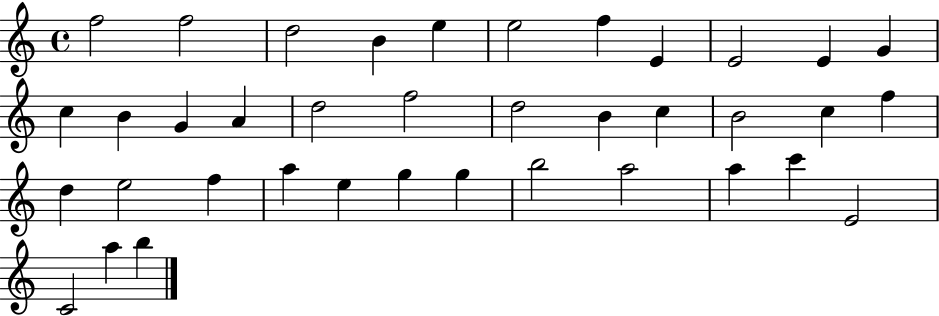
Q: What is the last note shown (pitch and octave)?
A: B5